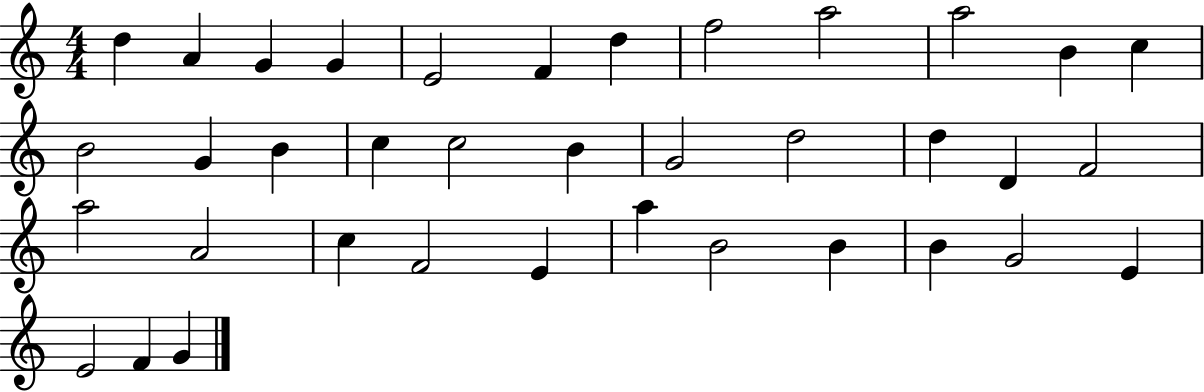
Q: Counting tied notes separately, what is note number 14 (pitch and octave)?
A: G4